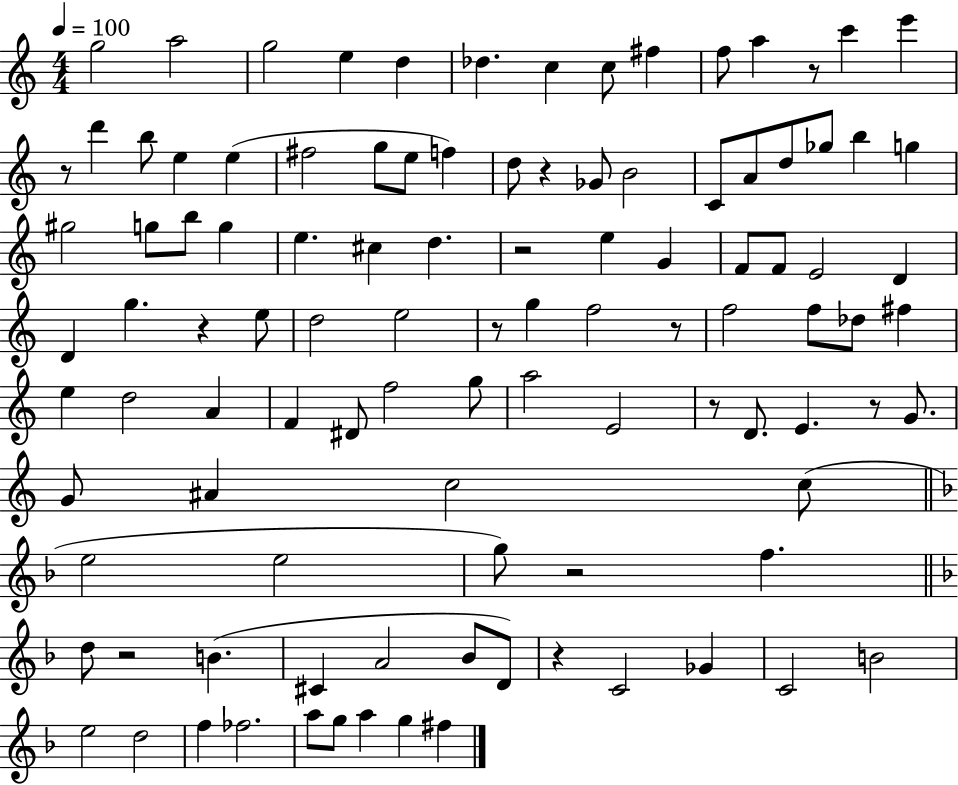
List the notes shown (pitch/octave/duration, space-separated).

G5/h A5/h G5/h E5/q D5/q Db5/q. C5/q C5/e F#5/q F5/e A5/q R/e C6/q E6/q R/e D6/q B5/e E5/q E5/q F#5/h G5/e E5/e F5/q D5/e R/q Gb4/e B4/h C4/e A4/e D5/e Gb5/e B5/q G5/q G#5/h G5/e B5/e G5/q E5/q. C#5/q D5/q. R/h E5/q G4/q F4/e F4/e E4/h D4/q D4/q G5/q. R/q E5/e D5/h E5/h R/e G5/q F5/h R/e F5/h F5/e Db5/e F#5/q E5/q D5/h A4/q F4/q D#4/e F5/h G5/e A5/h E4/h R/e D4/e. E4/q. R/e G4/e. G4/e A#4/q C5/h C5/e E5/h E5/h G5/e R/h F5/q. D5/e R/h B4/q. C#4/q A4/h Bb4/e D4/e R/q C4/h Gb4/q C4/h B4/h E5/h D5/h F5/q Fb5/h. A5/e G5/e A5/q G5/q F#5/q